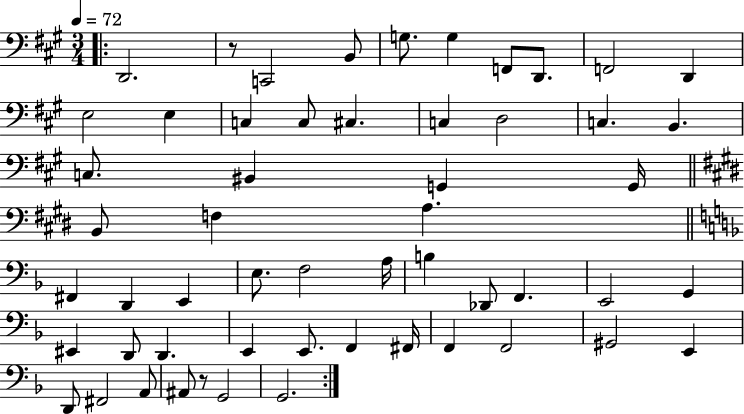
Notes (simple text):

D2/h. R/e C2/h B2/e G3/e. G3/q F2/e D2/e. F2/h D2/q E3/h E3/q C3/q C3/e C#3/q. C3/q D3/h C3/q. B2/q. C3/e. B#2/q G2/q G2/s B2/e F3/q A3/q. F#2/q D2/q E2/q E3/e. F3/h A3/s B3/q Db2/e F2/q. E2/h G2/q E#2/q D2/e D2/q. E2/q E2/e. F2/q F#2/s F2/q F2/h G#2/h E2/q D2/e F#2/h A2/e A#2/e R/e G2/h G2/h.